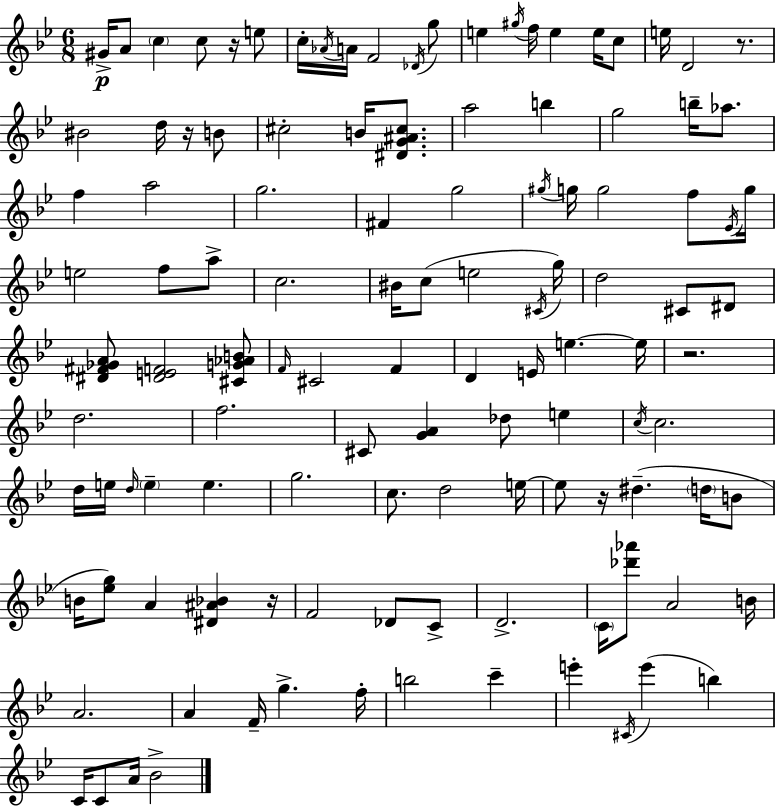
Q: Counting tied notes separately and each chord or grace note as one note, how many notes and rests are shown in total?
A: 117